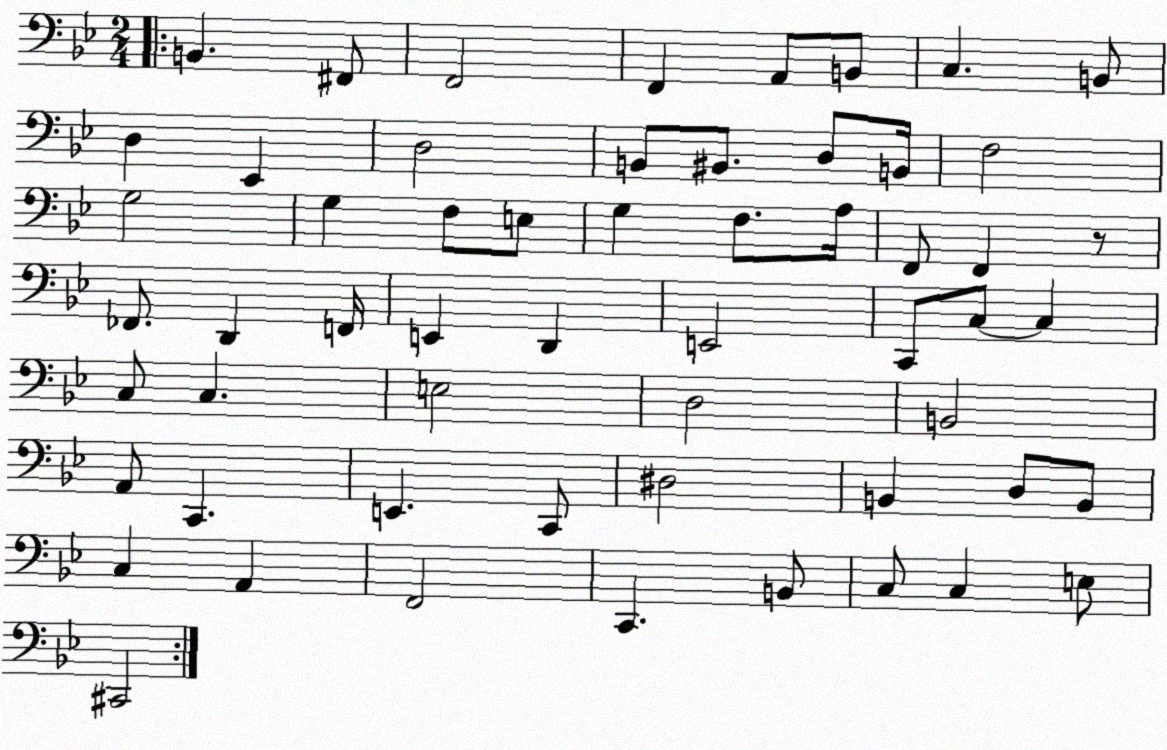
X:1
T:
M:2/4
L:1/8
K:Bb clef=bass
|: =B,,3 ^F,, | F,,4 | F,,2 A,, =B,, | C,3 =B,, |
D,2 E,,2 | D,4 | =B,, ^B,,3/2 D, =B,,/2 | F,4 |
G,4 | G,2 F, =E, | G,2 F,3/2 A,/2 | F,, F,,2 z |
_F,,3/2 D,,2 =F,,/2 | =E,,2 D,,2 | =E,,4 | C,, C,- C,2 |
C, C,3 | =E,4 | D,4 | =B,,4 |
A,, C,,3 | =E,,3 C,, | ^D,4 | =B,,2 D, =B,, |
C,2 A,,2 | F,,4 | C,,3 =B,, | C, C,2 =E, |
^C,,4 :|